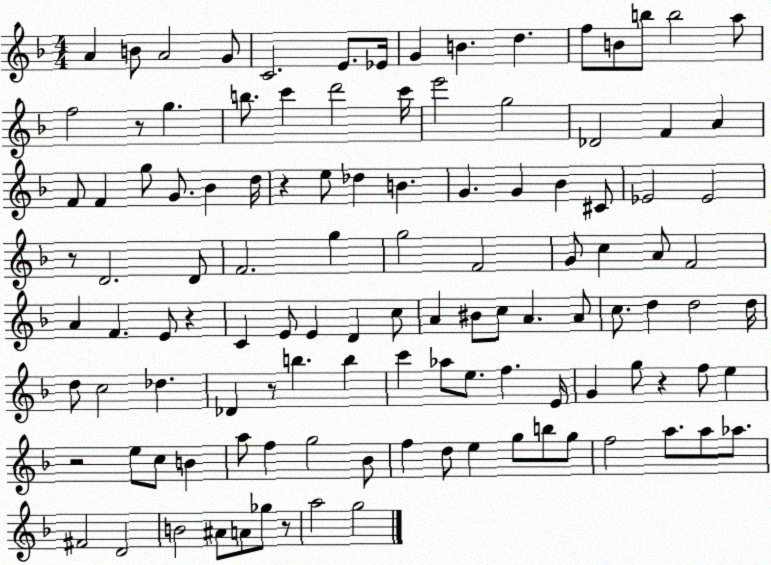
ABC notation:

X:1
T:
M:4/4
L:1/8
K:F
A2 =B A4 G | C6 E3/2 _E/2 | G2 =B3 d3 | f =B =b =b4 a |
f4 z g3 | =b3/2 c'2 d'4 c'/2 | e'4 g4 | _D4 F2 A2 |
F F2 g G3/2 B2 d/2 | z2 e _d2 =B3 | G3 G2 B2 ^C | _E4 _E4 |
z D6 D | F6 g2 | g4 F4 | G c2 A F4 |
A2 F3 E z2 | C2 E E2 D2 c | A2 ^B c A3 A | c3/2 d2 d4 d/2 |
d c4 _d3 | _D2 z =b3 =b2 | c'2 _a e3/2 f3 E/2 | G2 g z2 f e2 |
z4 e c =B2 | a f2 g4 B | f2 d e2 g =b g | f4 a3/2 a _a3/2 |
^F4 D4 | =B4 ^A =A _g z | a4 g4 |]